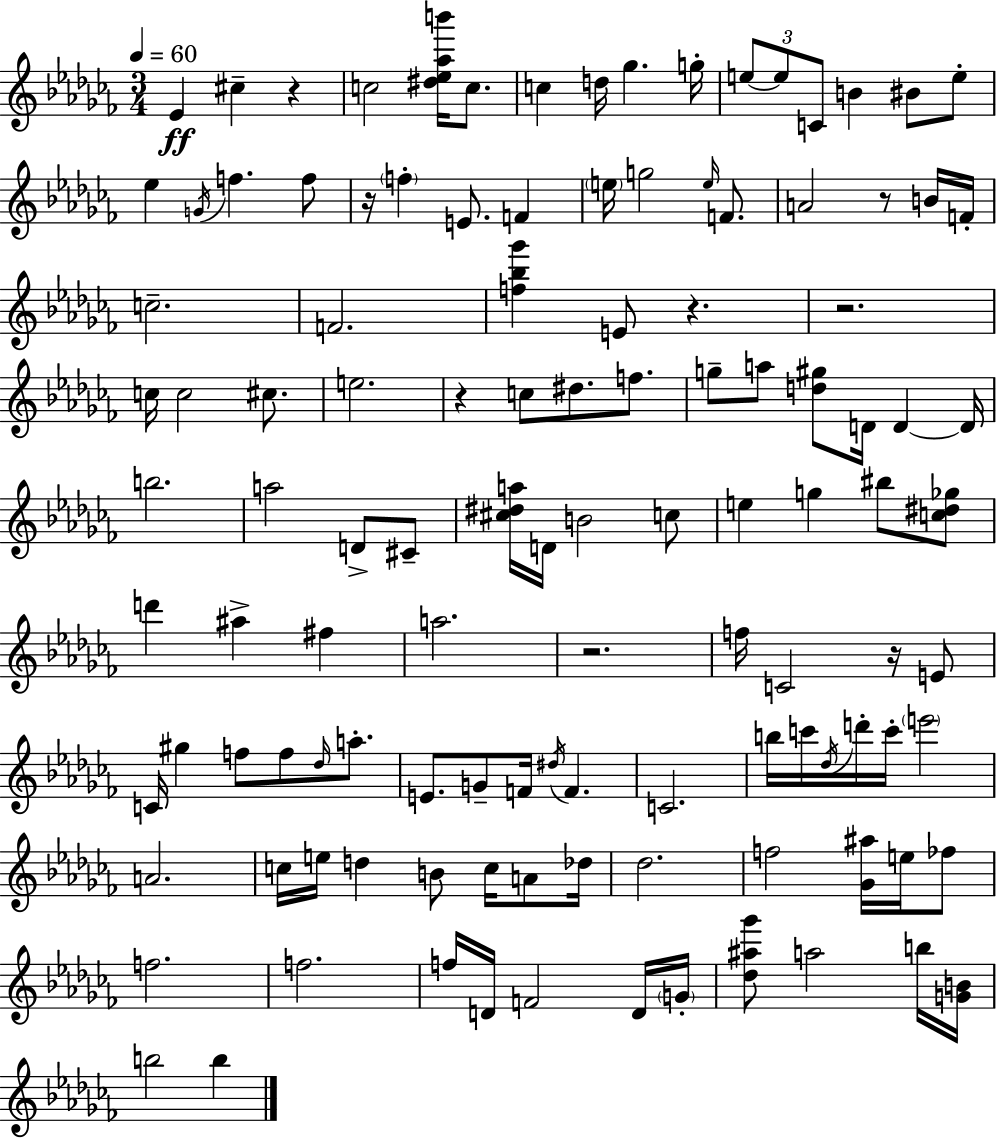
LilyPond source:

{
  \clef treble
  \numericTimeSignature
  \time 3/4
  \key aes \minor
  \tempo 4 = 60
  ees'4\ff cis''4-- r4 | c''2 <dis'' ees'' aes'' b'''>16 c''8. | c''4 d''16 ges''4. g''16-. | \tuplet 3/2 { e''8~ e''8 c'8 } b'4 bis'8 e''8-. | \break ees''4 \acciaccatura { g'16 } f''4. f''8 | r16 \parenthesize f''4-. e'8. f'4 | \parenthesize e''16 g''2 \grace { e''16 } f'8. | a'2 r8 b'16 f'16-. | \break c''2.-- | f'2. | <f'' bes'' ges'''>4 e'8 r4. | r2. | \break c''16 c''2 cis''8. | e''2. | r4 c''8 dis''8. f''8. | g''8-- a''8 <d'' gis''>8 d'16 d'4~ d'16 | \break b''2. | a''2 d'8-> cis'8-- | <cis'' dis'' a''>16 d'16 b'2 c''8 | e''4 g''4 bis''8 <c'' dis'' ges''>8 | \break d'''4 ais''4-> fis''4 | a''2. | r2. | f''16 c'2 r16 e'8 | \break c'16 gis''4 f''8 f''8 \grace { des''16 } a''8.-. | e'8. g'8-- f'16 \acciaccatura { dis''16 } f'4. | c'2. | b''16 c'''16 \acciaccatura { des''16 } d'''16-. c'''16-. \parenthesize e'''2 | \break a'2. | c''16 e''16 d''4 b'8 c''16 a'8 des''16 | des''2. | f''2 <ges' ais''>16 e''16 fes''8 | \break f''2. | f''2. | f''16 d'16 f'2 d'16 \parenthesize g'16-. | <des'' ais'' ges'''>8 a''2 b''16 <g' b'>16 | \break b''2 b''4 | \bar "|."
}